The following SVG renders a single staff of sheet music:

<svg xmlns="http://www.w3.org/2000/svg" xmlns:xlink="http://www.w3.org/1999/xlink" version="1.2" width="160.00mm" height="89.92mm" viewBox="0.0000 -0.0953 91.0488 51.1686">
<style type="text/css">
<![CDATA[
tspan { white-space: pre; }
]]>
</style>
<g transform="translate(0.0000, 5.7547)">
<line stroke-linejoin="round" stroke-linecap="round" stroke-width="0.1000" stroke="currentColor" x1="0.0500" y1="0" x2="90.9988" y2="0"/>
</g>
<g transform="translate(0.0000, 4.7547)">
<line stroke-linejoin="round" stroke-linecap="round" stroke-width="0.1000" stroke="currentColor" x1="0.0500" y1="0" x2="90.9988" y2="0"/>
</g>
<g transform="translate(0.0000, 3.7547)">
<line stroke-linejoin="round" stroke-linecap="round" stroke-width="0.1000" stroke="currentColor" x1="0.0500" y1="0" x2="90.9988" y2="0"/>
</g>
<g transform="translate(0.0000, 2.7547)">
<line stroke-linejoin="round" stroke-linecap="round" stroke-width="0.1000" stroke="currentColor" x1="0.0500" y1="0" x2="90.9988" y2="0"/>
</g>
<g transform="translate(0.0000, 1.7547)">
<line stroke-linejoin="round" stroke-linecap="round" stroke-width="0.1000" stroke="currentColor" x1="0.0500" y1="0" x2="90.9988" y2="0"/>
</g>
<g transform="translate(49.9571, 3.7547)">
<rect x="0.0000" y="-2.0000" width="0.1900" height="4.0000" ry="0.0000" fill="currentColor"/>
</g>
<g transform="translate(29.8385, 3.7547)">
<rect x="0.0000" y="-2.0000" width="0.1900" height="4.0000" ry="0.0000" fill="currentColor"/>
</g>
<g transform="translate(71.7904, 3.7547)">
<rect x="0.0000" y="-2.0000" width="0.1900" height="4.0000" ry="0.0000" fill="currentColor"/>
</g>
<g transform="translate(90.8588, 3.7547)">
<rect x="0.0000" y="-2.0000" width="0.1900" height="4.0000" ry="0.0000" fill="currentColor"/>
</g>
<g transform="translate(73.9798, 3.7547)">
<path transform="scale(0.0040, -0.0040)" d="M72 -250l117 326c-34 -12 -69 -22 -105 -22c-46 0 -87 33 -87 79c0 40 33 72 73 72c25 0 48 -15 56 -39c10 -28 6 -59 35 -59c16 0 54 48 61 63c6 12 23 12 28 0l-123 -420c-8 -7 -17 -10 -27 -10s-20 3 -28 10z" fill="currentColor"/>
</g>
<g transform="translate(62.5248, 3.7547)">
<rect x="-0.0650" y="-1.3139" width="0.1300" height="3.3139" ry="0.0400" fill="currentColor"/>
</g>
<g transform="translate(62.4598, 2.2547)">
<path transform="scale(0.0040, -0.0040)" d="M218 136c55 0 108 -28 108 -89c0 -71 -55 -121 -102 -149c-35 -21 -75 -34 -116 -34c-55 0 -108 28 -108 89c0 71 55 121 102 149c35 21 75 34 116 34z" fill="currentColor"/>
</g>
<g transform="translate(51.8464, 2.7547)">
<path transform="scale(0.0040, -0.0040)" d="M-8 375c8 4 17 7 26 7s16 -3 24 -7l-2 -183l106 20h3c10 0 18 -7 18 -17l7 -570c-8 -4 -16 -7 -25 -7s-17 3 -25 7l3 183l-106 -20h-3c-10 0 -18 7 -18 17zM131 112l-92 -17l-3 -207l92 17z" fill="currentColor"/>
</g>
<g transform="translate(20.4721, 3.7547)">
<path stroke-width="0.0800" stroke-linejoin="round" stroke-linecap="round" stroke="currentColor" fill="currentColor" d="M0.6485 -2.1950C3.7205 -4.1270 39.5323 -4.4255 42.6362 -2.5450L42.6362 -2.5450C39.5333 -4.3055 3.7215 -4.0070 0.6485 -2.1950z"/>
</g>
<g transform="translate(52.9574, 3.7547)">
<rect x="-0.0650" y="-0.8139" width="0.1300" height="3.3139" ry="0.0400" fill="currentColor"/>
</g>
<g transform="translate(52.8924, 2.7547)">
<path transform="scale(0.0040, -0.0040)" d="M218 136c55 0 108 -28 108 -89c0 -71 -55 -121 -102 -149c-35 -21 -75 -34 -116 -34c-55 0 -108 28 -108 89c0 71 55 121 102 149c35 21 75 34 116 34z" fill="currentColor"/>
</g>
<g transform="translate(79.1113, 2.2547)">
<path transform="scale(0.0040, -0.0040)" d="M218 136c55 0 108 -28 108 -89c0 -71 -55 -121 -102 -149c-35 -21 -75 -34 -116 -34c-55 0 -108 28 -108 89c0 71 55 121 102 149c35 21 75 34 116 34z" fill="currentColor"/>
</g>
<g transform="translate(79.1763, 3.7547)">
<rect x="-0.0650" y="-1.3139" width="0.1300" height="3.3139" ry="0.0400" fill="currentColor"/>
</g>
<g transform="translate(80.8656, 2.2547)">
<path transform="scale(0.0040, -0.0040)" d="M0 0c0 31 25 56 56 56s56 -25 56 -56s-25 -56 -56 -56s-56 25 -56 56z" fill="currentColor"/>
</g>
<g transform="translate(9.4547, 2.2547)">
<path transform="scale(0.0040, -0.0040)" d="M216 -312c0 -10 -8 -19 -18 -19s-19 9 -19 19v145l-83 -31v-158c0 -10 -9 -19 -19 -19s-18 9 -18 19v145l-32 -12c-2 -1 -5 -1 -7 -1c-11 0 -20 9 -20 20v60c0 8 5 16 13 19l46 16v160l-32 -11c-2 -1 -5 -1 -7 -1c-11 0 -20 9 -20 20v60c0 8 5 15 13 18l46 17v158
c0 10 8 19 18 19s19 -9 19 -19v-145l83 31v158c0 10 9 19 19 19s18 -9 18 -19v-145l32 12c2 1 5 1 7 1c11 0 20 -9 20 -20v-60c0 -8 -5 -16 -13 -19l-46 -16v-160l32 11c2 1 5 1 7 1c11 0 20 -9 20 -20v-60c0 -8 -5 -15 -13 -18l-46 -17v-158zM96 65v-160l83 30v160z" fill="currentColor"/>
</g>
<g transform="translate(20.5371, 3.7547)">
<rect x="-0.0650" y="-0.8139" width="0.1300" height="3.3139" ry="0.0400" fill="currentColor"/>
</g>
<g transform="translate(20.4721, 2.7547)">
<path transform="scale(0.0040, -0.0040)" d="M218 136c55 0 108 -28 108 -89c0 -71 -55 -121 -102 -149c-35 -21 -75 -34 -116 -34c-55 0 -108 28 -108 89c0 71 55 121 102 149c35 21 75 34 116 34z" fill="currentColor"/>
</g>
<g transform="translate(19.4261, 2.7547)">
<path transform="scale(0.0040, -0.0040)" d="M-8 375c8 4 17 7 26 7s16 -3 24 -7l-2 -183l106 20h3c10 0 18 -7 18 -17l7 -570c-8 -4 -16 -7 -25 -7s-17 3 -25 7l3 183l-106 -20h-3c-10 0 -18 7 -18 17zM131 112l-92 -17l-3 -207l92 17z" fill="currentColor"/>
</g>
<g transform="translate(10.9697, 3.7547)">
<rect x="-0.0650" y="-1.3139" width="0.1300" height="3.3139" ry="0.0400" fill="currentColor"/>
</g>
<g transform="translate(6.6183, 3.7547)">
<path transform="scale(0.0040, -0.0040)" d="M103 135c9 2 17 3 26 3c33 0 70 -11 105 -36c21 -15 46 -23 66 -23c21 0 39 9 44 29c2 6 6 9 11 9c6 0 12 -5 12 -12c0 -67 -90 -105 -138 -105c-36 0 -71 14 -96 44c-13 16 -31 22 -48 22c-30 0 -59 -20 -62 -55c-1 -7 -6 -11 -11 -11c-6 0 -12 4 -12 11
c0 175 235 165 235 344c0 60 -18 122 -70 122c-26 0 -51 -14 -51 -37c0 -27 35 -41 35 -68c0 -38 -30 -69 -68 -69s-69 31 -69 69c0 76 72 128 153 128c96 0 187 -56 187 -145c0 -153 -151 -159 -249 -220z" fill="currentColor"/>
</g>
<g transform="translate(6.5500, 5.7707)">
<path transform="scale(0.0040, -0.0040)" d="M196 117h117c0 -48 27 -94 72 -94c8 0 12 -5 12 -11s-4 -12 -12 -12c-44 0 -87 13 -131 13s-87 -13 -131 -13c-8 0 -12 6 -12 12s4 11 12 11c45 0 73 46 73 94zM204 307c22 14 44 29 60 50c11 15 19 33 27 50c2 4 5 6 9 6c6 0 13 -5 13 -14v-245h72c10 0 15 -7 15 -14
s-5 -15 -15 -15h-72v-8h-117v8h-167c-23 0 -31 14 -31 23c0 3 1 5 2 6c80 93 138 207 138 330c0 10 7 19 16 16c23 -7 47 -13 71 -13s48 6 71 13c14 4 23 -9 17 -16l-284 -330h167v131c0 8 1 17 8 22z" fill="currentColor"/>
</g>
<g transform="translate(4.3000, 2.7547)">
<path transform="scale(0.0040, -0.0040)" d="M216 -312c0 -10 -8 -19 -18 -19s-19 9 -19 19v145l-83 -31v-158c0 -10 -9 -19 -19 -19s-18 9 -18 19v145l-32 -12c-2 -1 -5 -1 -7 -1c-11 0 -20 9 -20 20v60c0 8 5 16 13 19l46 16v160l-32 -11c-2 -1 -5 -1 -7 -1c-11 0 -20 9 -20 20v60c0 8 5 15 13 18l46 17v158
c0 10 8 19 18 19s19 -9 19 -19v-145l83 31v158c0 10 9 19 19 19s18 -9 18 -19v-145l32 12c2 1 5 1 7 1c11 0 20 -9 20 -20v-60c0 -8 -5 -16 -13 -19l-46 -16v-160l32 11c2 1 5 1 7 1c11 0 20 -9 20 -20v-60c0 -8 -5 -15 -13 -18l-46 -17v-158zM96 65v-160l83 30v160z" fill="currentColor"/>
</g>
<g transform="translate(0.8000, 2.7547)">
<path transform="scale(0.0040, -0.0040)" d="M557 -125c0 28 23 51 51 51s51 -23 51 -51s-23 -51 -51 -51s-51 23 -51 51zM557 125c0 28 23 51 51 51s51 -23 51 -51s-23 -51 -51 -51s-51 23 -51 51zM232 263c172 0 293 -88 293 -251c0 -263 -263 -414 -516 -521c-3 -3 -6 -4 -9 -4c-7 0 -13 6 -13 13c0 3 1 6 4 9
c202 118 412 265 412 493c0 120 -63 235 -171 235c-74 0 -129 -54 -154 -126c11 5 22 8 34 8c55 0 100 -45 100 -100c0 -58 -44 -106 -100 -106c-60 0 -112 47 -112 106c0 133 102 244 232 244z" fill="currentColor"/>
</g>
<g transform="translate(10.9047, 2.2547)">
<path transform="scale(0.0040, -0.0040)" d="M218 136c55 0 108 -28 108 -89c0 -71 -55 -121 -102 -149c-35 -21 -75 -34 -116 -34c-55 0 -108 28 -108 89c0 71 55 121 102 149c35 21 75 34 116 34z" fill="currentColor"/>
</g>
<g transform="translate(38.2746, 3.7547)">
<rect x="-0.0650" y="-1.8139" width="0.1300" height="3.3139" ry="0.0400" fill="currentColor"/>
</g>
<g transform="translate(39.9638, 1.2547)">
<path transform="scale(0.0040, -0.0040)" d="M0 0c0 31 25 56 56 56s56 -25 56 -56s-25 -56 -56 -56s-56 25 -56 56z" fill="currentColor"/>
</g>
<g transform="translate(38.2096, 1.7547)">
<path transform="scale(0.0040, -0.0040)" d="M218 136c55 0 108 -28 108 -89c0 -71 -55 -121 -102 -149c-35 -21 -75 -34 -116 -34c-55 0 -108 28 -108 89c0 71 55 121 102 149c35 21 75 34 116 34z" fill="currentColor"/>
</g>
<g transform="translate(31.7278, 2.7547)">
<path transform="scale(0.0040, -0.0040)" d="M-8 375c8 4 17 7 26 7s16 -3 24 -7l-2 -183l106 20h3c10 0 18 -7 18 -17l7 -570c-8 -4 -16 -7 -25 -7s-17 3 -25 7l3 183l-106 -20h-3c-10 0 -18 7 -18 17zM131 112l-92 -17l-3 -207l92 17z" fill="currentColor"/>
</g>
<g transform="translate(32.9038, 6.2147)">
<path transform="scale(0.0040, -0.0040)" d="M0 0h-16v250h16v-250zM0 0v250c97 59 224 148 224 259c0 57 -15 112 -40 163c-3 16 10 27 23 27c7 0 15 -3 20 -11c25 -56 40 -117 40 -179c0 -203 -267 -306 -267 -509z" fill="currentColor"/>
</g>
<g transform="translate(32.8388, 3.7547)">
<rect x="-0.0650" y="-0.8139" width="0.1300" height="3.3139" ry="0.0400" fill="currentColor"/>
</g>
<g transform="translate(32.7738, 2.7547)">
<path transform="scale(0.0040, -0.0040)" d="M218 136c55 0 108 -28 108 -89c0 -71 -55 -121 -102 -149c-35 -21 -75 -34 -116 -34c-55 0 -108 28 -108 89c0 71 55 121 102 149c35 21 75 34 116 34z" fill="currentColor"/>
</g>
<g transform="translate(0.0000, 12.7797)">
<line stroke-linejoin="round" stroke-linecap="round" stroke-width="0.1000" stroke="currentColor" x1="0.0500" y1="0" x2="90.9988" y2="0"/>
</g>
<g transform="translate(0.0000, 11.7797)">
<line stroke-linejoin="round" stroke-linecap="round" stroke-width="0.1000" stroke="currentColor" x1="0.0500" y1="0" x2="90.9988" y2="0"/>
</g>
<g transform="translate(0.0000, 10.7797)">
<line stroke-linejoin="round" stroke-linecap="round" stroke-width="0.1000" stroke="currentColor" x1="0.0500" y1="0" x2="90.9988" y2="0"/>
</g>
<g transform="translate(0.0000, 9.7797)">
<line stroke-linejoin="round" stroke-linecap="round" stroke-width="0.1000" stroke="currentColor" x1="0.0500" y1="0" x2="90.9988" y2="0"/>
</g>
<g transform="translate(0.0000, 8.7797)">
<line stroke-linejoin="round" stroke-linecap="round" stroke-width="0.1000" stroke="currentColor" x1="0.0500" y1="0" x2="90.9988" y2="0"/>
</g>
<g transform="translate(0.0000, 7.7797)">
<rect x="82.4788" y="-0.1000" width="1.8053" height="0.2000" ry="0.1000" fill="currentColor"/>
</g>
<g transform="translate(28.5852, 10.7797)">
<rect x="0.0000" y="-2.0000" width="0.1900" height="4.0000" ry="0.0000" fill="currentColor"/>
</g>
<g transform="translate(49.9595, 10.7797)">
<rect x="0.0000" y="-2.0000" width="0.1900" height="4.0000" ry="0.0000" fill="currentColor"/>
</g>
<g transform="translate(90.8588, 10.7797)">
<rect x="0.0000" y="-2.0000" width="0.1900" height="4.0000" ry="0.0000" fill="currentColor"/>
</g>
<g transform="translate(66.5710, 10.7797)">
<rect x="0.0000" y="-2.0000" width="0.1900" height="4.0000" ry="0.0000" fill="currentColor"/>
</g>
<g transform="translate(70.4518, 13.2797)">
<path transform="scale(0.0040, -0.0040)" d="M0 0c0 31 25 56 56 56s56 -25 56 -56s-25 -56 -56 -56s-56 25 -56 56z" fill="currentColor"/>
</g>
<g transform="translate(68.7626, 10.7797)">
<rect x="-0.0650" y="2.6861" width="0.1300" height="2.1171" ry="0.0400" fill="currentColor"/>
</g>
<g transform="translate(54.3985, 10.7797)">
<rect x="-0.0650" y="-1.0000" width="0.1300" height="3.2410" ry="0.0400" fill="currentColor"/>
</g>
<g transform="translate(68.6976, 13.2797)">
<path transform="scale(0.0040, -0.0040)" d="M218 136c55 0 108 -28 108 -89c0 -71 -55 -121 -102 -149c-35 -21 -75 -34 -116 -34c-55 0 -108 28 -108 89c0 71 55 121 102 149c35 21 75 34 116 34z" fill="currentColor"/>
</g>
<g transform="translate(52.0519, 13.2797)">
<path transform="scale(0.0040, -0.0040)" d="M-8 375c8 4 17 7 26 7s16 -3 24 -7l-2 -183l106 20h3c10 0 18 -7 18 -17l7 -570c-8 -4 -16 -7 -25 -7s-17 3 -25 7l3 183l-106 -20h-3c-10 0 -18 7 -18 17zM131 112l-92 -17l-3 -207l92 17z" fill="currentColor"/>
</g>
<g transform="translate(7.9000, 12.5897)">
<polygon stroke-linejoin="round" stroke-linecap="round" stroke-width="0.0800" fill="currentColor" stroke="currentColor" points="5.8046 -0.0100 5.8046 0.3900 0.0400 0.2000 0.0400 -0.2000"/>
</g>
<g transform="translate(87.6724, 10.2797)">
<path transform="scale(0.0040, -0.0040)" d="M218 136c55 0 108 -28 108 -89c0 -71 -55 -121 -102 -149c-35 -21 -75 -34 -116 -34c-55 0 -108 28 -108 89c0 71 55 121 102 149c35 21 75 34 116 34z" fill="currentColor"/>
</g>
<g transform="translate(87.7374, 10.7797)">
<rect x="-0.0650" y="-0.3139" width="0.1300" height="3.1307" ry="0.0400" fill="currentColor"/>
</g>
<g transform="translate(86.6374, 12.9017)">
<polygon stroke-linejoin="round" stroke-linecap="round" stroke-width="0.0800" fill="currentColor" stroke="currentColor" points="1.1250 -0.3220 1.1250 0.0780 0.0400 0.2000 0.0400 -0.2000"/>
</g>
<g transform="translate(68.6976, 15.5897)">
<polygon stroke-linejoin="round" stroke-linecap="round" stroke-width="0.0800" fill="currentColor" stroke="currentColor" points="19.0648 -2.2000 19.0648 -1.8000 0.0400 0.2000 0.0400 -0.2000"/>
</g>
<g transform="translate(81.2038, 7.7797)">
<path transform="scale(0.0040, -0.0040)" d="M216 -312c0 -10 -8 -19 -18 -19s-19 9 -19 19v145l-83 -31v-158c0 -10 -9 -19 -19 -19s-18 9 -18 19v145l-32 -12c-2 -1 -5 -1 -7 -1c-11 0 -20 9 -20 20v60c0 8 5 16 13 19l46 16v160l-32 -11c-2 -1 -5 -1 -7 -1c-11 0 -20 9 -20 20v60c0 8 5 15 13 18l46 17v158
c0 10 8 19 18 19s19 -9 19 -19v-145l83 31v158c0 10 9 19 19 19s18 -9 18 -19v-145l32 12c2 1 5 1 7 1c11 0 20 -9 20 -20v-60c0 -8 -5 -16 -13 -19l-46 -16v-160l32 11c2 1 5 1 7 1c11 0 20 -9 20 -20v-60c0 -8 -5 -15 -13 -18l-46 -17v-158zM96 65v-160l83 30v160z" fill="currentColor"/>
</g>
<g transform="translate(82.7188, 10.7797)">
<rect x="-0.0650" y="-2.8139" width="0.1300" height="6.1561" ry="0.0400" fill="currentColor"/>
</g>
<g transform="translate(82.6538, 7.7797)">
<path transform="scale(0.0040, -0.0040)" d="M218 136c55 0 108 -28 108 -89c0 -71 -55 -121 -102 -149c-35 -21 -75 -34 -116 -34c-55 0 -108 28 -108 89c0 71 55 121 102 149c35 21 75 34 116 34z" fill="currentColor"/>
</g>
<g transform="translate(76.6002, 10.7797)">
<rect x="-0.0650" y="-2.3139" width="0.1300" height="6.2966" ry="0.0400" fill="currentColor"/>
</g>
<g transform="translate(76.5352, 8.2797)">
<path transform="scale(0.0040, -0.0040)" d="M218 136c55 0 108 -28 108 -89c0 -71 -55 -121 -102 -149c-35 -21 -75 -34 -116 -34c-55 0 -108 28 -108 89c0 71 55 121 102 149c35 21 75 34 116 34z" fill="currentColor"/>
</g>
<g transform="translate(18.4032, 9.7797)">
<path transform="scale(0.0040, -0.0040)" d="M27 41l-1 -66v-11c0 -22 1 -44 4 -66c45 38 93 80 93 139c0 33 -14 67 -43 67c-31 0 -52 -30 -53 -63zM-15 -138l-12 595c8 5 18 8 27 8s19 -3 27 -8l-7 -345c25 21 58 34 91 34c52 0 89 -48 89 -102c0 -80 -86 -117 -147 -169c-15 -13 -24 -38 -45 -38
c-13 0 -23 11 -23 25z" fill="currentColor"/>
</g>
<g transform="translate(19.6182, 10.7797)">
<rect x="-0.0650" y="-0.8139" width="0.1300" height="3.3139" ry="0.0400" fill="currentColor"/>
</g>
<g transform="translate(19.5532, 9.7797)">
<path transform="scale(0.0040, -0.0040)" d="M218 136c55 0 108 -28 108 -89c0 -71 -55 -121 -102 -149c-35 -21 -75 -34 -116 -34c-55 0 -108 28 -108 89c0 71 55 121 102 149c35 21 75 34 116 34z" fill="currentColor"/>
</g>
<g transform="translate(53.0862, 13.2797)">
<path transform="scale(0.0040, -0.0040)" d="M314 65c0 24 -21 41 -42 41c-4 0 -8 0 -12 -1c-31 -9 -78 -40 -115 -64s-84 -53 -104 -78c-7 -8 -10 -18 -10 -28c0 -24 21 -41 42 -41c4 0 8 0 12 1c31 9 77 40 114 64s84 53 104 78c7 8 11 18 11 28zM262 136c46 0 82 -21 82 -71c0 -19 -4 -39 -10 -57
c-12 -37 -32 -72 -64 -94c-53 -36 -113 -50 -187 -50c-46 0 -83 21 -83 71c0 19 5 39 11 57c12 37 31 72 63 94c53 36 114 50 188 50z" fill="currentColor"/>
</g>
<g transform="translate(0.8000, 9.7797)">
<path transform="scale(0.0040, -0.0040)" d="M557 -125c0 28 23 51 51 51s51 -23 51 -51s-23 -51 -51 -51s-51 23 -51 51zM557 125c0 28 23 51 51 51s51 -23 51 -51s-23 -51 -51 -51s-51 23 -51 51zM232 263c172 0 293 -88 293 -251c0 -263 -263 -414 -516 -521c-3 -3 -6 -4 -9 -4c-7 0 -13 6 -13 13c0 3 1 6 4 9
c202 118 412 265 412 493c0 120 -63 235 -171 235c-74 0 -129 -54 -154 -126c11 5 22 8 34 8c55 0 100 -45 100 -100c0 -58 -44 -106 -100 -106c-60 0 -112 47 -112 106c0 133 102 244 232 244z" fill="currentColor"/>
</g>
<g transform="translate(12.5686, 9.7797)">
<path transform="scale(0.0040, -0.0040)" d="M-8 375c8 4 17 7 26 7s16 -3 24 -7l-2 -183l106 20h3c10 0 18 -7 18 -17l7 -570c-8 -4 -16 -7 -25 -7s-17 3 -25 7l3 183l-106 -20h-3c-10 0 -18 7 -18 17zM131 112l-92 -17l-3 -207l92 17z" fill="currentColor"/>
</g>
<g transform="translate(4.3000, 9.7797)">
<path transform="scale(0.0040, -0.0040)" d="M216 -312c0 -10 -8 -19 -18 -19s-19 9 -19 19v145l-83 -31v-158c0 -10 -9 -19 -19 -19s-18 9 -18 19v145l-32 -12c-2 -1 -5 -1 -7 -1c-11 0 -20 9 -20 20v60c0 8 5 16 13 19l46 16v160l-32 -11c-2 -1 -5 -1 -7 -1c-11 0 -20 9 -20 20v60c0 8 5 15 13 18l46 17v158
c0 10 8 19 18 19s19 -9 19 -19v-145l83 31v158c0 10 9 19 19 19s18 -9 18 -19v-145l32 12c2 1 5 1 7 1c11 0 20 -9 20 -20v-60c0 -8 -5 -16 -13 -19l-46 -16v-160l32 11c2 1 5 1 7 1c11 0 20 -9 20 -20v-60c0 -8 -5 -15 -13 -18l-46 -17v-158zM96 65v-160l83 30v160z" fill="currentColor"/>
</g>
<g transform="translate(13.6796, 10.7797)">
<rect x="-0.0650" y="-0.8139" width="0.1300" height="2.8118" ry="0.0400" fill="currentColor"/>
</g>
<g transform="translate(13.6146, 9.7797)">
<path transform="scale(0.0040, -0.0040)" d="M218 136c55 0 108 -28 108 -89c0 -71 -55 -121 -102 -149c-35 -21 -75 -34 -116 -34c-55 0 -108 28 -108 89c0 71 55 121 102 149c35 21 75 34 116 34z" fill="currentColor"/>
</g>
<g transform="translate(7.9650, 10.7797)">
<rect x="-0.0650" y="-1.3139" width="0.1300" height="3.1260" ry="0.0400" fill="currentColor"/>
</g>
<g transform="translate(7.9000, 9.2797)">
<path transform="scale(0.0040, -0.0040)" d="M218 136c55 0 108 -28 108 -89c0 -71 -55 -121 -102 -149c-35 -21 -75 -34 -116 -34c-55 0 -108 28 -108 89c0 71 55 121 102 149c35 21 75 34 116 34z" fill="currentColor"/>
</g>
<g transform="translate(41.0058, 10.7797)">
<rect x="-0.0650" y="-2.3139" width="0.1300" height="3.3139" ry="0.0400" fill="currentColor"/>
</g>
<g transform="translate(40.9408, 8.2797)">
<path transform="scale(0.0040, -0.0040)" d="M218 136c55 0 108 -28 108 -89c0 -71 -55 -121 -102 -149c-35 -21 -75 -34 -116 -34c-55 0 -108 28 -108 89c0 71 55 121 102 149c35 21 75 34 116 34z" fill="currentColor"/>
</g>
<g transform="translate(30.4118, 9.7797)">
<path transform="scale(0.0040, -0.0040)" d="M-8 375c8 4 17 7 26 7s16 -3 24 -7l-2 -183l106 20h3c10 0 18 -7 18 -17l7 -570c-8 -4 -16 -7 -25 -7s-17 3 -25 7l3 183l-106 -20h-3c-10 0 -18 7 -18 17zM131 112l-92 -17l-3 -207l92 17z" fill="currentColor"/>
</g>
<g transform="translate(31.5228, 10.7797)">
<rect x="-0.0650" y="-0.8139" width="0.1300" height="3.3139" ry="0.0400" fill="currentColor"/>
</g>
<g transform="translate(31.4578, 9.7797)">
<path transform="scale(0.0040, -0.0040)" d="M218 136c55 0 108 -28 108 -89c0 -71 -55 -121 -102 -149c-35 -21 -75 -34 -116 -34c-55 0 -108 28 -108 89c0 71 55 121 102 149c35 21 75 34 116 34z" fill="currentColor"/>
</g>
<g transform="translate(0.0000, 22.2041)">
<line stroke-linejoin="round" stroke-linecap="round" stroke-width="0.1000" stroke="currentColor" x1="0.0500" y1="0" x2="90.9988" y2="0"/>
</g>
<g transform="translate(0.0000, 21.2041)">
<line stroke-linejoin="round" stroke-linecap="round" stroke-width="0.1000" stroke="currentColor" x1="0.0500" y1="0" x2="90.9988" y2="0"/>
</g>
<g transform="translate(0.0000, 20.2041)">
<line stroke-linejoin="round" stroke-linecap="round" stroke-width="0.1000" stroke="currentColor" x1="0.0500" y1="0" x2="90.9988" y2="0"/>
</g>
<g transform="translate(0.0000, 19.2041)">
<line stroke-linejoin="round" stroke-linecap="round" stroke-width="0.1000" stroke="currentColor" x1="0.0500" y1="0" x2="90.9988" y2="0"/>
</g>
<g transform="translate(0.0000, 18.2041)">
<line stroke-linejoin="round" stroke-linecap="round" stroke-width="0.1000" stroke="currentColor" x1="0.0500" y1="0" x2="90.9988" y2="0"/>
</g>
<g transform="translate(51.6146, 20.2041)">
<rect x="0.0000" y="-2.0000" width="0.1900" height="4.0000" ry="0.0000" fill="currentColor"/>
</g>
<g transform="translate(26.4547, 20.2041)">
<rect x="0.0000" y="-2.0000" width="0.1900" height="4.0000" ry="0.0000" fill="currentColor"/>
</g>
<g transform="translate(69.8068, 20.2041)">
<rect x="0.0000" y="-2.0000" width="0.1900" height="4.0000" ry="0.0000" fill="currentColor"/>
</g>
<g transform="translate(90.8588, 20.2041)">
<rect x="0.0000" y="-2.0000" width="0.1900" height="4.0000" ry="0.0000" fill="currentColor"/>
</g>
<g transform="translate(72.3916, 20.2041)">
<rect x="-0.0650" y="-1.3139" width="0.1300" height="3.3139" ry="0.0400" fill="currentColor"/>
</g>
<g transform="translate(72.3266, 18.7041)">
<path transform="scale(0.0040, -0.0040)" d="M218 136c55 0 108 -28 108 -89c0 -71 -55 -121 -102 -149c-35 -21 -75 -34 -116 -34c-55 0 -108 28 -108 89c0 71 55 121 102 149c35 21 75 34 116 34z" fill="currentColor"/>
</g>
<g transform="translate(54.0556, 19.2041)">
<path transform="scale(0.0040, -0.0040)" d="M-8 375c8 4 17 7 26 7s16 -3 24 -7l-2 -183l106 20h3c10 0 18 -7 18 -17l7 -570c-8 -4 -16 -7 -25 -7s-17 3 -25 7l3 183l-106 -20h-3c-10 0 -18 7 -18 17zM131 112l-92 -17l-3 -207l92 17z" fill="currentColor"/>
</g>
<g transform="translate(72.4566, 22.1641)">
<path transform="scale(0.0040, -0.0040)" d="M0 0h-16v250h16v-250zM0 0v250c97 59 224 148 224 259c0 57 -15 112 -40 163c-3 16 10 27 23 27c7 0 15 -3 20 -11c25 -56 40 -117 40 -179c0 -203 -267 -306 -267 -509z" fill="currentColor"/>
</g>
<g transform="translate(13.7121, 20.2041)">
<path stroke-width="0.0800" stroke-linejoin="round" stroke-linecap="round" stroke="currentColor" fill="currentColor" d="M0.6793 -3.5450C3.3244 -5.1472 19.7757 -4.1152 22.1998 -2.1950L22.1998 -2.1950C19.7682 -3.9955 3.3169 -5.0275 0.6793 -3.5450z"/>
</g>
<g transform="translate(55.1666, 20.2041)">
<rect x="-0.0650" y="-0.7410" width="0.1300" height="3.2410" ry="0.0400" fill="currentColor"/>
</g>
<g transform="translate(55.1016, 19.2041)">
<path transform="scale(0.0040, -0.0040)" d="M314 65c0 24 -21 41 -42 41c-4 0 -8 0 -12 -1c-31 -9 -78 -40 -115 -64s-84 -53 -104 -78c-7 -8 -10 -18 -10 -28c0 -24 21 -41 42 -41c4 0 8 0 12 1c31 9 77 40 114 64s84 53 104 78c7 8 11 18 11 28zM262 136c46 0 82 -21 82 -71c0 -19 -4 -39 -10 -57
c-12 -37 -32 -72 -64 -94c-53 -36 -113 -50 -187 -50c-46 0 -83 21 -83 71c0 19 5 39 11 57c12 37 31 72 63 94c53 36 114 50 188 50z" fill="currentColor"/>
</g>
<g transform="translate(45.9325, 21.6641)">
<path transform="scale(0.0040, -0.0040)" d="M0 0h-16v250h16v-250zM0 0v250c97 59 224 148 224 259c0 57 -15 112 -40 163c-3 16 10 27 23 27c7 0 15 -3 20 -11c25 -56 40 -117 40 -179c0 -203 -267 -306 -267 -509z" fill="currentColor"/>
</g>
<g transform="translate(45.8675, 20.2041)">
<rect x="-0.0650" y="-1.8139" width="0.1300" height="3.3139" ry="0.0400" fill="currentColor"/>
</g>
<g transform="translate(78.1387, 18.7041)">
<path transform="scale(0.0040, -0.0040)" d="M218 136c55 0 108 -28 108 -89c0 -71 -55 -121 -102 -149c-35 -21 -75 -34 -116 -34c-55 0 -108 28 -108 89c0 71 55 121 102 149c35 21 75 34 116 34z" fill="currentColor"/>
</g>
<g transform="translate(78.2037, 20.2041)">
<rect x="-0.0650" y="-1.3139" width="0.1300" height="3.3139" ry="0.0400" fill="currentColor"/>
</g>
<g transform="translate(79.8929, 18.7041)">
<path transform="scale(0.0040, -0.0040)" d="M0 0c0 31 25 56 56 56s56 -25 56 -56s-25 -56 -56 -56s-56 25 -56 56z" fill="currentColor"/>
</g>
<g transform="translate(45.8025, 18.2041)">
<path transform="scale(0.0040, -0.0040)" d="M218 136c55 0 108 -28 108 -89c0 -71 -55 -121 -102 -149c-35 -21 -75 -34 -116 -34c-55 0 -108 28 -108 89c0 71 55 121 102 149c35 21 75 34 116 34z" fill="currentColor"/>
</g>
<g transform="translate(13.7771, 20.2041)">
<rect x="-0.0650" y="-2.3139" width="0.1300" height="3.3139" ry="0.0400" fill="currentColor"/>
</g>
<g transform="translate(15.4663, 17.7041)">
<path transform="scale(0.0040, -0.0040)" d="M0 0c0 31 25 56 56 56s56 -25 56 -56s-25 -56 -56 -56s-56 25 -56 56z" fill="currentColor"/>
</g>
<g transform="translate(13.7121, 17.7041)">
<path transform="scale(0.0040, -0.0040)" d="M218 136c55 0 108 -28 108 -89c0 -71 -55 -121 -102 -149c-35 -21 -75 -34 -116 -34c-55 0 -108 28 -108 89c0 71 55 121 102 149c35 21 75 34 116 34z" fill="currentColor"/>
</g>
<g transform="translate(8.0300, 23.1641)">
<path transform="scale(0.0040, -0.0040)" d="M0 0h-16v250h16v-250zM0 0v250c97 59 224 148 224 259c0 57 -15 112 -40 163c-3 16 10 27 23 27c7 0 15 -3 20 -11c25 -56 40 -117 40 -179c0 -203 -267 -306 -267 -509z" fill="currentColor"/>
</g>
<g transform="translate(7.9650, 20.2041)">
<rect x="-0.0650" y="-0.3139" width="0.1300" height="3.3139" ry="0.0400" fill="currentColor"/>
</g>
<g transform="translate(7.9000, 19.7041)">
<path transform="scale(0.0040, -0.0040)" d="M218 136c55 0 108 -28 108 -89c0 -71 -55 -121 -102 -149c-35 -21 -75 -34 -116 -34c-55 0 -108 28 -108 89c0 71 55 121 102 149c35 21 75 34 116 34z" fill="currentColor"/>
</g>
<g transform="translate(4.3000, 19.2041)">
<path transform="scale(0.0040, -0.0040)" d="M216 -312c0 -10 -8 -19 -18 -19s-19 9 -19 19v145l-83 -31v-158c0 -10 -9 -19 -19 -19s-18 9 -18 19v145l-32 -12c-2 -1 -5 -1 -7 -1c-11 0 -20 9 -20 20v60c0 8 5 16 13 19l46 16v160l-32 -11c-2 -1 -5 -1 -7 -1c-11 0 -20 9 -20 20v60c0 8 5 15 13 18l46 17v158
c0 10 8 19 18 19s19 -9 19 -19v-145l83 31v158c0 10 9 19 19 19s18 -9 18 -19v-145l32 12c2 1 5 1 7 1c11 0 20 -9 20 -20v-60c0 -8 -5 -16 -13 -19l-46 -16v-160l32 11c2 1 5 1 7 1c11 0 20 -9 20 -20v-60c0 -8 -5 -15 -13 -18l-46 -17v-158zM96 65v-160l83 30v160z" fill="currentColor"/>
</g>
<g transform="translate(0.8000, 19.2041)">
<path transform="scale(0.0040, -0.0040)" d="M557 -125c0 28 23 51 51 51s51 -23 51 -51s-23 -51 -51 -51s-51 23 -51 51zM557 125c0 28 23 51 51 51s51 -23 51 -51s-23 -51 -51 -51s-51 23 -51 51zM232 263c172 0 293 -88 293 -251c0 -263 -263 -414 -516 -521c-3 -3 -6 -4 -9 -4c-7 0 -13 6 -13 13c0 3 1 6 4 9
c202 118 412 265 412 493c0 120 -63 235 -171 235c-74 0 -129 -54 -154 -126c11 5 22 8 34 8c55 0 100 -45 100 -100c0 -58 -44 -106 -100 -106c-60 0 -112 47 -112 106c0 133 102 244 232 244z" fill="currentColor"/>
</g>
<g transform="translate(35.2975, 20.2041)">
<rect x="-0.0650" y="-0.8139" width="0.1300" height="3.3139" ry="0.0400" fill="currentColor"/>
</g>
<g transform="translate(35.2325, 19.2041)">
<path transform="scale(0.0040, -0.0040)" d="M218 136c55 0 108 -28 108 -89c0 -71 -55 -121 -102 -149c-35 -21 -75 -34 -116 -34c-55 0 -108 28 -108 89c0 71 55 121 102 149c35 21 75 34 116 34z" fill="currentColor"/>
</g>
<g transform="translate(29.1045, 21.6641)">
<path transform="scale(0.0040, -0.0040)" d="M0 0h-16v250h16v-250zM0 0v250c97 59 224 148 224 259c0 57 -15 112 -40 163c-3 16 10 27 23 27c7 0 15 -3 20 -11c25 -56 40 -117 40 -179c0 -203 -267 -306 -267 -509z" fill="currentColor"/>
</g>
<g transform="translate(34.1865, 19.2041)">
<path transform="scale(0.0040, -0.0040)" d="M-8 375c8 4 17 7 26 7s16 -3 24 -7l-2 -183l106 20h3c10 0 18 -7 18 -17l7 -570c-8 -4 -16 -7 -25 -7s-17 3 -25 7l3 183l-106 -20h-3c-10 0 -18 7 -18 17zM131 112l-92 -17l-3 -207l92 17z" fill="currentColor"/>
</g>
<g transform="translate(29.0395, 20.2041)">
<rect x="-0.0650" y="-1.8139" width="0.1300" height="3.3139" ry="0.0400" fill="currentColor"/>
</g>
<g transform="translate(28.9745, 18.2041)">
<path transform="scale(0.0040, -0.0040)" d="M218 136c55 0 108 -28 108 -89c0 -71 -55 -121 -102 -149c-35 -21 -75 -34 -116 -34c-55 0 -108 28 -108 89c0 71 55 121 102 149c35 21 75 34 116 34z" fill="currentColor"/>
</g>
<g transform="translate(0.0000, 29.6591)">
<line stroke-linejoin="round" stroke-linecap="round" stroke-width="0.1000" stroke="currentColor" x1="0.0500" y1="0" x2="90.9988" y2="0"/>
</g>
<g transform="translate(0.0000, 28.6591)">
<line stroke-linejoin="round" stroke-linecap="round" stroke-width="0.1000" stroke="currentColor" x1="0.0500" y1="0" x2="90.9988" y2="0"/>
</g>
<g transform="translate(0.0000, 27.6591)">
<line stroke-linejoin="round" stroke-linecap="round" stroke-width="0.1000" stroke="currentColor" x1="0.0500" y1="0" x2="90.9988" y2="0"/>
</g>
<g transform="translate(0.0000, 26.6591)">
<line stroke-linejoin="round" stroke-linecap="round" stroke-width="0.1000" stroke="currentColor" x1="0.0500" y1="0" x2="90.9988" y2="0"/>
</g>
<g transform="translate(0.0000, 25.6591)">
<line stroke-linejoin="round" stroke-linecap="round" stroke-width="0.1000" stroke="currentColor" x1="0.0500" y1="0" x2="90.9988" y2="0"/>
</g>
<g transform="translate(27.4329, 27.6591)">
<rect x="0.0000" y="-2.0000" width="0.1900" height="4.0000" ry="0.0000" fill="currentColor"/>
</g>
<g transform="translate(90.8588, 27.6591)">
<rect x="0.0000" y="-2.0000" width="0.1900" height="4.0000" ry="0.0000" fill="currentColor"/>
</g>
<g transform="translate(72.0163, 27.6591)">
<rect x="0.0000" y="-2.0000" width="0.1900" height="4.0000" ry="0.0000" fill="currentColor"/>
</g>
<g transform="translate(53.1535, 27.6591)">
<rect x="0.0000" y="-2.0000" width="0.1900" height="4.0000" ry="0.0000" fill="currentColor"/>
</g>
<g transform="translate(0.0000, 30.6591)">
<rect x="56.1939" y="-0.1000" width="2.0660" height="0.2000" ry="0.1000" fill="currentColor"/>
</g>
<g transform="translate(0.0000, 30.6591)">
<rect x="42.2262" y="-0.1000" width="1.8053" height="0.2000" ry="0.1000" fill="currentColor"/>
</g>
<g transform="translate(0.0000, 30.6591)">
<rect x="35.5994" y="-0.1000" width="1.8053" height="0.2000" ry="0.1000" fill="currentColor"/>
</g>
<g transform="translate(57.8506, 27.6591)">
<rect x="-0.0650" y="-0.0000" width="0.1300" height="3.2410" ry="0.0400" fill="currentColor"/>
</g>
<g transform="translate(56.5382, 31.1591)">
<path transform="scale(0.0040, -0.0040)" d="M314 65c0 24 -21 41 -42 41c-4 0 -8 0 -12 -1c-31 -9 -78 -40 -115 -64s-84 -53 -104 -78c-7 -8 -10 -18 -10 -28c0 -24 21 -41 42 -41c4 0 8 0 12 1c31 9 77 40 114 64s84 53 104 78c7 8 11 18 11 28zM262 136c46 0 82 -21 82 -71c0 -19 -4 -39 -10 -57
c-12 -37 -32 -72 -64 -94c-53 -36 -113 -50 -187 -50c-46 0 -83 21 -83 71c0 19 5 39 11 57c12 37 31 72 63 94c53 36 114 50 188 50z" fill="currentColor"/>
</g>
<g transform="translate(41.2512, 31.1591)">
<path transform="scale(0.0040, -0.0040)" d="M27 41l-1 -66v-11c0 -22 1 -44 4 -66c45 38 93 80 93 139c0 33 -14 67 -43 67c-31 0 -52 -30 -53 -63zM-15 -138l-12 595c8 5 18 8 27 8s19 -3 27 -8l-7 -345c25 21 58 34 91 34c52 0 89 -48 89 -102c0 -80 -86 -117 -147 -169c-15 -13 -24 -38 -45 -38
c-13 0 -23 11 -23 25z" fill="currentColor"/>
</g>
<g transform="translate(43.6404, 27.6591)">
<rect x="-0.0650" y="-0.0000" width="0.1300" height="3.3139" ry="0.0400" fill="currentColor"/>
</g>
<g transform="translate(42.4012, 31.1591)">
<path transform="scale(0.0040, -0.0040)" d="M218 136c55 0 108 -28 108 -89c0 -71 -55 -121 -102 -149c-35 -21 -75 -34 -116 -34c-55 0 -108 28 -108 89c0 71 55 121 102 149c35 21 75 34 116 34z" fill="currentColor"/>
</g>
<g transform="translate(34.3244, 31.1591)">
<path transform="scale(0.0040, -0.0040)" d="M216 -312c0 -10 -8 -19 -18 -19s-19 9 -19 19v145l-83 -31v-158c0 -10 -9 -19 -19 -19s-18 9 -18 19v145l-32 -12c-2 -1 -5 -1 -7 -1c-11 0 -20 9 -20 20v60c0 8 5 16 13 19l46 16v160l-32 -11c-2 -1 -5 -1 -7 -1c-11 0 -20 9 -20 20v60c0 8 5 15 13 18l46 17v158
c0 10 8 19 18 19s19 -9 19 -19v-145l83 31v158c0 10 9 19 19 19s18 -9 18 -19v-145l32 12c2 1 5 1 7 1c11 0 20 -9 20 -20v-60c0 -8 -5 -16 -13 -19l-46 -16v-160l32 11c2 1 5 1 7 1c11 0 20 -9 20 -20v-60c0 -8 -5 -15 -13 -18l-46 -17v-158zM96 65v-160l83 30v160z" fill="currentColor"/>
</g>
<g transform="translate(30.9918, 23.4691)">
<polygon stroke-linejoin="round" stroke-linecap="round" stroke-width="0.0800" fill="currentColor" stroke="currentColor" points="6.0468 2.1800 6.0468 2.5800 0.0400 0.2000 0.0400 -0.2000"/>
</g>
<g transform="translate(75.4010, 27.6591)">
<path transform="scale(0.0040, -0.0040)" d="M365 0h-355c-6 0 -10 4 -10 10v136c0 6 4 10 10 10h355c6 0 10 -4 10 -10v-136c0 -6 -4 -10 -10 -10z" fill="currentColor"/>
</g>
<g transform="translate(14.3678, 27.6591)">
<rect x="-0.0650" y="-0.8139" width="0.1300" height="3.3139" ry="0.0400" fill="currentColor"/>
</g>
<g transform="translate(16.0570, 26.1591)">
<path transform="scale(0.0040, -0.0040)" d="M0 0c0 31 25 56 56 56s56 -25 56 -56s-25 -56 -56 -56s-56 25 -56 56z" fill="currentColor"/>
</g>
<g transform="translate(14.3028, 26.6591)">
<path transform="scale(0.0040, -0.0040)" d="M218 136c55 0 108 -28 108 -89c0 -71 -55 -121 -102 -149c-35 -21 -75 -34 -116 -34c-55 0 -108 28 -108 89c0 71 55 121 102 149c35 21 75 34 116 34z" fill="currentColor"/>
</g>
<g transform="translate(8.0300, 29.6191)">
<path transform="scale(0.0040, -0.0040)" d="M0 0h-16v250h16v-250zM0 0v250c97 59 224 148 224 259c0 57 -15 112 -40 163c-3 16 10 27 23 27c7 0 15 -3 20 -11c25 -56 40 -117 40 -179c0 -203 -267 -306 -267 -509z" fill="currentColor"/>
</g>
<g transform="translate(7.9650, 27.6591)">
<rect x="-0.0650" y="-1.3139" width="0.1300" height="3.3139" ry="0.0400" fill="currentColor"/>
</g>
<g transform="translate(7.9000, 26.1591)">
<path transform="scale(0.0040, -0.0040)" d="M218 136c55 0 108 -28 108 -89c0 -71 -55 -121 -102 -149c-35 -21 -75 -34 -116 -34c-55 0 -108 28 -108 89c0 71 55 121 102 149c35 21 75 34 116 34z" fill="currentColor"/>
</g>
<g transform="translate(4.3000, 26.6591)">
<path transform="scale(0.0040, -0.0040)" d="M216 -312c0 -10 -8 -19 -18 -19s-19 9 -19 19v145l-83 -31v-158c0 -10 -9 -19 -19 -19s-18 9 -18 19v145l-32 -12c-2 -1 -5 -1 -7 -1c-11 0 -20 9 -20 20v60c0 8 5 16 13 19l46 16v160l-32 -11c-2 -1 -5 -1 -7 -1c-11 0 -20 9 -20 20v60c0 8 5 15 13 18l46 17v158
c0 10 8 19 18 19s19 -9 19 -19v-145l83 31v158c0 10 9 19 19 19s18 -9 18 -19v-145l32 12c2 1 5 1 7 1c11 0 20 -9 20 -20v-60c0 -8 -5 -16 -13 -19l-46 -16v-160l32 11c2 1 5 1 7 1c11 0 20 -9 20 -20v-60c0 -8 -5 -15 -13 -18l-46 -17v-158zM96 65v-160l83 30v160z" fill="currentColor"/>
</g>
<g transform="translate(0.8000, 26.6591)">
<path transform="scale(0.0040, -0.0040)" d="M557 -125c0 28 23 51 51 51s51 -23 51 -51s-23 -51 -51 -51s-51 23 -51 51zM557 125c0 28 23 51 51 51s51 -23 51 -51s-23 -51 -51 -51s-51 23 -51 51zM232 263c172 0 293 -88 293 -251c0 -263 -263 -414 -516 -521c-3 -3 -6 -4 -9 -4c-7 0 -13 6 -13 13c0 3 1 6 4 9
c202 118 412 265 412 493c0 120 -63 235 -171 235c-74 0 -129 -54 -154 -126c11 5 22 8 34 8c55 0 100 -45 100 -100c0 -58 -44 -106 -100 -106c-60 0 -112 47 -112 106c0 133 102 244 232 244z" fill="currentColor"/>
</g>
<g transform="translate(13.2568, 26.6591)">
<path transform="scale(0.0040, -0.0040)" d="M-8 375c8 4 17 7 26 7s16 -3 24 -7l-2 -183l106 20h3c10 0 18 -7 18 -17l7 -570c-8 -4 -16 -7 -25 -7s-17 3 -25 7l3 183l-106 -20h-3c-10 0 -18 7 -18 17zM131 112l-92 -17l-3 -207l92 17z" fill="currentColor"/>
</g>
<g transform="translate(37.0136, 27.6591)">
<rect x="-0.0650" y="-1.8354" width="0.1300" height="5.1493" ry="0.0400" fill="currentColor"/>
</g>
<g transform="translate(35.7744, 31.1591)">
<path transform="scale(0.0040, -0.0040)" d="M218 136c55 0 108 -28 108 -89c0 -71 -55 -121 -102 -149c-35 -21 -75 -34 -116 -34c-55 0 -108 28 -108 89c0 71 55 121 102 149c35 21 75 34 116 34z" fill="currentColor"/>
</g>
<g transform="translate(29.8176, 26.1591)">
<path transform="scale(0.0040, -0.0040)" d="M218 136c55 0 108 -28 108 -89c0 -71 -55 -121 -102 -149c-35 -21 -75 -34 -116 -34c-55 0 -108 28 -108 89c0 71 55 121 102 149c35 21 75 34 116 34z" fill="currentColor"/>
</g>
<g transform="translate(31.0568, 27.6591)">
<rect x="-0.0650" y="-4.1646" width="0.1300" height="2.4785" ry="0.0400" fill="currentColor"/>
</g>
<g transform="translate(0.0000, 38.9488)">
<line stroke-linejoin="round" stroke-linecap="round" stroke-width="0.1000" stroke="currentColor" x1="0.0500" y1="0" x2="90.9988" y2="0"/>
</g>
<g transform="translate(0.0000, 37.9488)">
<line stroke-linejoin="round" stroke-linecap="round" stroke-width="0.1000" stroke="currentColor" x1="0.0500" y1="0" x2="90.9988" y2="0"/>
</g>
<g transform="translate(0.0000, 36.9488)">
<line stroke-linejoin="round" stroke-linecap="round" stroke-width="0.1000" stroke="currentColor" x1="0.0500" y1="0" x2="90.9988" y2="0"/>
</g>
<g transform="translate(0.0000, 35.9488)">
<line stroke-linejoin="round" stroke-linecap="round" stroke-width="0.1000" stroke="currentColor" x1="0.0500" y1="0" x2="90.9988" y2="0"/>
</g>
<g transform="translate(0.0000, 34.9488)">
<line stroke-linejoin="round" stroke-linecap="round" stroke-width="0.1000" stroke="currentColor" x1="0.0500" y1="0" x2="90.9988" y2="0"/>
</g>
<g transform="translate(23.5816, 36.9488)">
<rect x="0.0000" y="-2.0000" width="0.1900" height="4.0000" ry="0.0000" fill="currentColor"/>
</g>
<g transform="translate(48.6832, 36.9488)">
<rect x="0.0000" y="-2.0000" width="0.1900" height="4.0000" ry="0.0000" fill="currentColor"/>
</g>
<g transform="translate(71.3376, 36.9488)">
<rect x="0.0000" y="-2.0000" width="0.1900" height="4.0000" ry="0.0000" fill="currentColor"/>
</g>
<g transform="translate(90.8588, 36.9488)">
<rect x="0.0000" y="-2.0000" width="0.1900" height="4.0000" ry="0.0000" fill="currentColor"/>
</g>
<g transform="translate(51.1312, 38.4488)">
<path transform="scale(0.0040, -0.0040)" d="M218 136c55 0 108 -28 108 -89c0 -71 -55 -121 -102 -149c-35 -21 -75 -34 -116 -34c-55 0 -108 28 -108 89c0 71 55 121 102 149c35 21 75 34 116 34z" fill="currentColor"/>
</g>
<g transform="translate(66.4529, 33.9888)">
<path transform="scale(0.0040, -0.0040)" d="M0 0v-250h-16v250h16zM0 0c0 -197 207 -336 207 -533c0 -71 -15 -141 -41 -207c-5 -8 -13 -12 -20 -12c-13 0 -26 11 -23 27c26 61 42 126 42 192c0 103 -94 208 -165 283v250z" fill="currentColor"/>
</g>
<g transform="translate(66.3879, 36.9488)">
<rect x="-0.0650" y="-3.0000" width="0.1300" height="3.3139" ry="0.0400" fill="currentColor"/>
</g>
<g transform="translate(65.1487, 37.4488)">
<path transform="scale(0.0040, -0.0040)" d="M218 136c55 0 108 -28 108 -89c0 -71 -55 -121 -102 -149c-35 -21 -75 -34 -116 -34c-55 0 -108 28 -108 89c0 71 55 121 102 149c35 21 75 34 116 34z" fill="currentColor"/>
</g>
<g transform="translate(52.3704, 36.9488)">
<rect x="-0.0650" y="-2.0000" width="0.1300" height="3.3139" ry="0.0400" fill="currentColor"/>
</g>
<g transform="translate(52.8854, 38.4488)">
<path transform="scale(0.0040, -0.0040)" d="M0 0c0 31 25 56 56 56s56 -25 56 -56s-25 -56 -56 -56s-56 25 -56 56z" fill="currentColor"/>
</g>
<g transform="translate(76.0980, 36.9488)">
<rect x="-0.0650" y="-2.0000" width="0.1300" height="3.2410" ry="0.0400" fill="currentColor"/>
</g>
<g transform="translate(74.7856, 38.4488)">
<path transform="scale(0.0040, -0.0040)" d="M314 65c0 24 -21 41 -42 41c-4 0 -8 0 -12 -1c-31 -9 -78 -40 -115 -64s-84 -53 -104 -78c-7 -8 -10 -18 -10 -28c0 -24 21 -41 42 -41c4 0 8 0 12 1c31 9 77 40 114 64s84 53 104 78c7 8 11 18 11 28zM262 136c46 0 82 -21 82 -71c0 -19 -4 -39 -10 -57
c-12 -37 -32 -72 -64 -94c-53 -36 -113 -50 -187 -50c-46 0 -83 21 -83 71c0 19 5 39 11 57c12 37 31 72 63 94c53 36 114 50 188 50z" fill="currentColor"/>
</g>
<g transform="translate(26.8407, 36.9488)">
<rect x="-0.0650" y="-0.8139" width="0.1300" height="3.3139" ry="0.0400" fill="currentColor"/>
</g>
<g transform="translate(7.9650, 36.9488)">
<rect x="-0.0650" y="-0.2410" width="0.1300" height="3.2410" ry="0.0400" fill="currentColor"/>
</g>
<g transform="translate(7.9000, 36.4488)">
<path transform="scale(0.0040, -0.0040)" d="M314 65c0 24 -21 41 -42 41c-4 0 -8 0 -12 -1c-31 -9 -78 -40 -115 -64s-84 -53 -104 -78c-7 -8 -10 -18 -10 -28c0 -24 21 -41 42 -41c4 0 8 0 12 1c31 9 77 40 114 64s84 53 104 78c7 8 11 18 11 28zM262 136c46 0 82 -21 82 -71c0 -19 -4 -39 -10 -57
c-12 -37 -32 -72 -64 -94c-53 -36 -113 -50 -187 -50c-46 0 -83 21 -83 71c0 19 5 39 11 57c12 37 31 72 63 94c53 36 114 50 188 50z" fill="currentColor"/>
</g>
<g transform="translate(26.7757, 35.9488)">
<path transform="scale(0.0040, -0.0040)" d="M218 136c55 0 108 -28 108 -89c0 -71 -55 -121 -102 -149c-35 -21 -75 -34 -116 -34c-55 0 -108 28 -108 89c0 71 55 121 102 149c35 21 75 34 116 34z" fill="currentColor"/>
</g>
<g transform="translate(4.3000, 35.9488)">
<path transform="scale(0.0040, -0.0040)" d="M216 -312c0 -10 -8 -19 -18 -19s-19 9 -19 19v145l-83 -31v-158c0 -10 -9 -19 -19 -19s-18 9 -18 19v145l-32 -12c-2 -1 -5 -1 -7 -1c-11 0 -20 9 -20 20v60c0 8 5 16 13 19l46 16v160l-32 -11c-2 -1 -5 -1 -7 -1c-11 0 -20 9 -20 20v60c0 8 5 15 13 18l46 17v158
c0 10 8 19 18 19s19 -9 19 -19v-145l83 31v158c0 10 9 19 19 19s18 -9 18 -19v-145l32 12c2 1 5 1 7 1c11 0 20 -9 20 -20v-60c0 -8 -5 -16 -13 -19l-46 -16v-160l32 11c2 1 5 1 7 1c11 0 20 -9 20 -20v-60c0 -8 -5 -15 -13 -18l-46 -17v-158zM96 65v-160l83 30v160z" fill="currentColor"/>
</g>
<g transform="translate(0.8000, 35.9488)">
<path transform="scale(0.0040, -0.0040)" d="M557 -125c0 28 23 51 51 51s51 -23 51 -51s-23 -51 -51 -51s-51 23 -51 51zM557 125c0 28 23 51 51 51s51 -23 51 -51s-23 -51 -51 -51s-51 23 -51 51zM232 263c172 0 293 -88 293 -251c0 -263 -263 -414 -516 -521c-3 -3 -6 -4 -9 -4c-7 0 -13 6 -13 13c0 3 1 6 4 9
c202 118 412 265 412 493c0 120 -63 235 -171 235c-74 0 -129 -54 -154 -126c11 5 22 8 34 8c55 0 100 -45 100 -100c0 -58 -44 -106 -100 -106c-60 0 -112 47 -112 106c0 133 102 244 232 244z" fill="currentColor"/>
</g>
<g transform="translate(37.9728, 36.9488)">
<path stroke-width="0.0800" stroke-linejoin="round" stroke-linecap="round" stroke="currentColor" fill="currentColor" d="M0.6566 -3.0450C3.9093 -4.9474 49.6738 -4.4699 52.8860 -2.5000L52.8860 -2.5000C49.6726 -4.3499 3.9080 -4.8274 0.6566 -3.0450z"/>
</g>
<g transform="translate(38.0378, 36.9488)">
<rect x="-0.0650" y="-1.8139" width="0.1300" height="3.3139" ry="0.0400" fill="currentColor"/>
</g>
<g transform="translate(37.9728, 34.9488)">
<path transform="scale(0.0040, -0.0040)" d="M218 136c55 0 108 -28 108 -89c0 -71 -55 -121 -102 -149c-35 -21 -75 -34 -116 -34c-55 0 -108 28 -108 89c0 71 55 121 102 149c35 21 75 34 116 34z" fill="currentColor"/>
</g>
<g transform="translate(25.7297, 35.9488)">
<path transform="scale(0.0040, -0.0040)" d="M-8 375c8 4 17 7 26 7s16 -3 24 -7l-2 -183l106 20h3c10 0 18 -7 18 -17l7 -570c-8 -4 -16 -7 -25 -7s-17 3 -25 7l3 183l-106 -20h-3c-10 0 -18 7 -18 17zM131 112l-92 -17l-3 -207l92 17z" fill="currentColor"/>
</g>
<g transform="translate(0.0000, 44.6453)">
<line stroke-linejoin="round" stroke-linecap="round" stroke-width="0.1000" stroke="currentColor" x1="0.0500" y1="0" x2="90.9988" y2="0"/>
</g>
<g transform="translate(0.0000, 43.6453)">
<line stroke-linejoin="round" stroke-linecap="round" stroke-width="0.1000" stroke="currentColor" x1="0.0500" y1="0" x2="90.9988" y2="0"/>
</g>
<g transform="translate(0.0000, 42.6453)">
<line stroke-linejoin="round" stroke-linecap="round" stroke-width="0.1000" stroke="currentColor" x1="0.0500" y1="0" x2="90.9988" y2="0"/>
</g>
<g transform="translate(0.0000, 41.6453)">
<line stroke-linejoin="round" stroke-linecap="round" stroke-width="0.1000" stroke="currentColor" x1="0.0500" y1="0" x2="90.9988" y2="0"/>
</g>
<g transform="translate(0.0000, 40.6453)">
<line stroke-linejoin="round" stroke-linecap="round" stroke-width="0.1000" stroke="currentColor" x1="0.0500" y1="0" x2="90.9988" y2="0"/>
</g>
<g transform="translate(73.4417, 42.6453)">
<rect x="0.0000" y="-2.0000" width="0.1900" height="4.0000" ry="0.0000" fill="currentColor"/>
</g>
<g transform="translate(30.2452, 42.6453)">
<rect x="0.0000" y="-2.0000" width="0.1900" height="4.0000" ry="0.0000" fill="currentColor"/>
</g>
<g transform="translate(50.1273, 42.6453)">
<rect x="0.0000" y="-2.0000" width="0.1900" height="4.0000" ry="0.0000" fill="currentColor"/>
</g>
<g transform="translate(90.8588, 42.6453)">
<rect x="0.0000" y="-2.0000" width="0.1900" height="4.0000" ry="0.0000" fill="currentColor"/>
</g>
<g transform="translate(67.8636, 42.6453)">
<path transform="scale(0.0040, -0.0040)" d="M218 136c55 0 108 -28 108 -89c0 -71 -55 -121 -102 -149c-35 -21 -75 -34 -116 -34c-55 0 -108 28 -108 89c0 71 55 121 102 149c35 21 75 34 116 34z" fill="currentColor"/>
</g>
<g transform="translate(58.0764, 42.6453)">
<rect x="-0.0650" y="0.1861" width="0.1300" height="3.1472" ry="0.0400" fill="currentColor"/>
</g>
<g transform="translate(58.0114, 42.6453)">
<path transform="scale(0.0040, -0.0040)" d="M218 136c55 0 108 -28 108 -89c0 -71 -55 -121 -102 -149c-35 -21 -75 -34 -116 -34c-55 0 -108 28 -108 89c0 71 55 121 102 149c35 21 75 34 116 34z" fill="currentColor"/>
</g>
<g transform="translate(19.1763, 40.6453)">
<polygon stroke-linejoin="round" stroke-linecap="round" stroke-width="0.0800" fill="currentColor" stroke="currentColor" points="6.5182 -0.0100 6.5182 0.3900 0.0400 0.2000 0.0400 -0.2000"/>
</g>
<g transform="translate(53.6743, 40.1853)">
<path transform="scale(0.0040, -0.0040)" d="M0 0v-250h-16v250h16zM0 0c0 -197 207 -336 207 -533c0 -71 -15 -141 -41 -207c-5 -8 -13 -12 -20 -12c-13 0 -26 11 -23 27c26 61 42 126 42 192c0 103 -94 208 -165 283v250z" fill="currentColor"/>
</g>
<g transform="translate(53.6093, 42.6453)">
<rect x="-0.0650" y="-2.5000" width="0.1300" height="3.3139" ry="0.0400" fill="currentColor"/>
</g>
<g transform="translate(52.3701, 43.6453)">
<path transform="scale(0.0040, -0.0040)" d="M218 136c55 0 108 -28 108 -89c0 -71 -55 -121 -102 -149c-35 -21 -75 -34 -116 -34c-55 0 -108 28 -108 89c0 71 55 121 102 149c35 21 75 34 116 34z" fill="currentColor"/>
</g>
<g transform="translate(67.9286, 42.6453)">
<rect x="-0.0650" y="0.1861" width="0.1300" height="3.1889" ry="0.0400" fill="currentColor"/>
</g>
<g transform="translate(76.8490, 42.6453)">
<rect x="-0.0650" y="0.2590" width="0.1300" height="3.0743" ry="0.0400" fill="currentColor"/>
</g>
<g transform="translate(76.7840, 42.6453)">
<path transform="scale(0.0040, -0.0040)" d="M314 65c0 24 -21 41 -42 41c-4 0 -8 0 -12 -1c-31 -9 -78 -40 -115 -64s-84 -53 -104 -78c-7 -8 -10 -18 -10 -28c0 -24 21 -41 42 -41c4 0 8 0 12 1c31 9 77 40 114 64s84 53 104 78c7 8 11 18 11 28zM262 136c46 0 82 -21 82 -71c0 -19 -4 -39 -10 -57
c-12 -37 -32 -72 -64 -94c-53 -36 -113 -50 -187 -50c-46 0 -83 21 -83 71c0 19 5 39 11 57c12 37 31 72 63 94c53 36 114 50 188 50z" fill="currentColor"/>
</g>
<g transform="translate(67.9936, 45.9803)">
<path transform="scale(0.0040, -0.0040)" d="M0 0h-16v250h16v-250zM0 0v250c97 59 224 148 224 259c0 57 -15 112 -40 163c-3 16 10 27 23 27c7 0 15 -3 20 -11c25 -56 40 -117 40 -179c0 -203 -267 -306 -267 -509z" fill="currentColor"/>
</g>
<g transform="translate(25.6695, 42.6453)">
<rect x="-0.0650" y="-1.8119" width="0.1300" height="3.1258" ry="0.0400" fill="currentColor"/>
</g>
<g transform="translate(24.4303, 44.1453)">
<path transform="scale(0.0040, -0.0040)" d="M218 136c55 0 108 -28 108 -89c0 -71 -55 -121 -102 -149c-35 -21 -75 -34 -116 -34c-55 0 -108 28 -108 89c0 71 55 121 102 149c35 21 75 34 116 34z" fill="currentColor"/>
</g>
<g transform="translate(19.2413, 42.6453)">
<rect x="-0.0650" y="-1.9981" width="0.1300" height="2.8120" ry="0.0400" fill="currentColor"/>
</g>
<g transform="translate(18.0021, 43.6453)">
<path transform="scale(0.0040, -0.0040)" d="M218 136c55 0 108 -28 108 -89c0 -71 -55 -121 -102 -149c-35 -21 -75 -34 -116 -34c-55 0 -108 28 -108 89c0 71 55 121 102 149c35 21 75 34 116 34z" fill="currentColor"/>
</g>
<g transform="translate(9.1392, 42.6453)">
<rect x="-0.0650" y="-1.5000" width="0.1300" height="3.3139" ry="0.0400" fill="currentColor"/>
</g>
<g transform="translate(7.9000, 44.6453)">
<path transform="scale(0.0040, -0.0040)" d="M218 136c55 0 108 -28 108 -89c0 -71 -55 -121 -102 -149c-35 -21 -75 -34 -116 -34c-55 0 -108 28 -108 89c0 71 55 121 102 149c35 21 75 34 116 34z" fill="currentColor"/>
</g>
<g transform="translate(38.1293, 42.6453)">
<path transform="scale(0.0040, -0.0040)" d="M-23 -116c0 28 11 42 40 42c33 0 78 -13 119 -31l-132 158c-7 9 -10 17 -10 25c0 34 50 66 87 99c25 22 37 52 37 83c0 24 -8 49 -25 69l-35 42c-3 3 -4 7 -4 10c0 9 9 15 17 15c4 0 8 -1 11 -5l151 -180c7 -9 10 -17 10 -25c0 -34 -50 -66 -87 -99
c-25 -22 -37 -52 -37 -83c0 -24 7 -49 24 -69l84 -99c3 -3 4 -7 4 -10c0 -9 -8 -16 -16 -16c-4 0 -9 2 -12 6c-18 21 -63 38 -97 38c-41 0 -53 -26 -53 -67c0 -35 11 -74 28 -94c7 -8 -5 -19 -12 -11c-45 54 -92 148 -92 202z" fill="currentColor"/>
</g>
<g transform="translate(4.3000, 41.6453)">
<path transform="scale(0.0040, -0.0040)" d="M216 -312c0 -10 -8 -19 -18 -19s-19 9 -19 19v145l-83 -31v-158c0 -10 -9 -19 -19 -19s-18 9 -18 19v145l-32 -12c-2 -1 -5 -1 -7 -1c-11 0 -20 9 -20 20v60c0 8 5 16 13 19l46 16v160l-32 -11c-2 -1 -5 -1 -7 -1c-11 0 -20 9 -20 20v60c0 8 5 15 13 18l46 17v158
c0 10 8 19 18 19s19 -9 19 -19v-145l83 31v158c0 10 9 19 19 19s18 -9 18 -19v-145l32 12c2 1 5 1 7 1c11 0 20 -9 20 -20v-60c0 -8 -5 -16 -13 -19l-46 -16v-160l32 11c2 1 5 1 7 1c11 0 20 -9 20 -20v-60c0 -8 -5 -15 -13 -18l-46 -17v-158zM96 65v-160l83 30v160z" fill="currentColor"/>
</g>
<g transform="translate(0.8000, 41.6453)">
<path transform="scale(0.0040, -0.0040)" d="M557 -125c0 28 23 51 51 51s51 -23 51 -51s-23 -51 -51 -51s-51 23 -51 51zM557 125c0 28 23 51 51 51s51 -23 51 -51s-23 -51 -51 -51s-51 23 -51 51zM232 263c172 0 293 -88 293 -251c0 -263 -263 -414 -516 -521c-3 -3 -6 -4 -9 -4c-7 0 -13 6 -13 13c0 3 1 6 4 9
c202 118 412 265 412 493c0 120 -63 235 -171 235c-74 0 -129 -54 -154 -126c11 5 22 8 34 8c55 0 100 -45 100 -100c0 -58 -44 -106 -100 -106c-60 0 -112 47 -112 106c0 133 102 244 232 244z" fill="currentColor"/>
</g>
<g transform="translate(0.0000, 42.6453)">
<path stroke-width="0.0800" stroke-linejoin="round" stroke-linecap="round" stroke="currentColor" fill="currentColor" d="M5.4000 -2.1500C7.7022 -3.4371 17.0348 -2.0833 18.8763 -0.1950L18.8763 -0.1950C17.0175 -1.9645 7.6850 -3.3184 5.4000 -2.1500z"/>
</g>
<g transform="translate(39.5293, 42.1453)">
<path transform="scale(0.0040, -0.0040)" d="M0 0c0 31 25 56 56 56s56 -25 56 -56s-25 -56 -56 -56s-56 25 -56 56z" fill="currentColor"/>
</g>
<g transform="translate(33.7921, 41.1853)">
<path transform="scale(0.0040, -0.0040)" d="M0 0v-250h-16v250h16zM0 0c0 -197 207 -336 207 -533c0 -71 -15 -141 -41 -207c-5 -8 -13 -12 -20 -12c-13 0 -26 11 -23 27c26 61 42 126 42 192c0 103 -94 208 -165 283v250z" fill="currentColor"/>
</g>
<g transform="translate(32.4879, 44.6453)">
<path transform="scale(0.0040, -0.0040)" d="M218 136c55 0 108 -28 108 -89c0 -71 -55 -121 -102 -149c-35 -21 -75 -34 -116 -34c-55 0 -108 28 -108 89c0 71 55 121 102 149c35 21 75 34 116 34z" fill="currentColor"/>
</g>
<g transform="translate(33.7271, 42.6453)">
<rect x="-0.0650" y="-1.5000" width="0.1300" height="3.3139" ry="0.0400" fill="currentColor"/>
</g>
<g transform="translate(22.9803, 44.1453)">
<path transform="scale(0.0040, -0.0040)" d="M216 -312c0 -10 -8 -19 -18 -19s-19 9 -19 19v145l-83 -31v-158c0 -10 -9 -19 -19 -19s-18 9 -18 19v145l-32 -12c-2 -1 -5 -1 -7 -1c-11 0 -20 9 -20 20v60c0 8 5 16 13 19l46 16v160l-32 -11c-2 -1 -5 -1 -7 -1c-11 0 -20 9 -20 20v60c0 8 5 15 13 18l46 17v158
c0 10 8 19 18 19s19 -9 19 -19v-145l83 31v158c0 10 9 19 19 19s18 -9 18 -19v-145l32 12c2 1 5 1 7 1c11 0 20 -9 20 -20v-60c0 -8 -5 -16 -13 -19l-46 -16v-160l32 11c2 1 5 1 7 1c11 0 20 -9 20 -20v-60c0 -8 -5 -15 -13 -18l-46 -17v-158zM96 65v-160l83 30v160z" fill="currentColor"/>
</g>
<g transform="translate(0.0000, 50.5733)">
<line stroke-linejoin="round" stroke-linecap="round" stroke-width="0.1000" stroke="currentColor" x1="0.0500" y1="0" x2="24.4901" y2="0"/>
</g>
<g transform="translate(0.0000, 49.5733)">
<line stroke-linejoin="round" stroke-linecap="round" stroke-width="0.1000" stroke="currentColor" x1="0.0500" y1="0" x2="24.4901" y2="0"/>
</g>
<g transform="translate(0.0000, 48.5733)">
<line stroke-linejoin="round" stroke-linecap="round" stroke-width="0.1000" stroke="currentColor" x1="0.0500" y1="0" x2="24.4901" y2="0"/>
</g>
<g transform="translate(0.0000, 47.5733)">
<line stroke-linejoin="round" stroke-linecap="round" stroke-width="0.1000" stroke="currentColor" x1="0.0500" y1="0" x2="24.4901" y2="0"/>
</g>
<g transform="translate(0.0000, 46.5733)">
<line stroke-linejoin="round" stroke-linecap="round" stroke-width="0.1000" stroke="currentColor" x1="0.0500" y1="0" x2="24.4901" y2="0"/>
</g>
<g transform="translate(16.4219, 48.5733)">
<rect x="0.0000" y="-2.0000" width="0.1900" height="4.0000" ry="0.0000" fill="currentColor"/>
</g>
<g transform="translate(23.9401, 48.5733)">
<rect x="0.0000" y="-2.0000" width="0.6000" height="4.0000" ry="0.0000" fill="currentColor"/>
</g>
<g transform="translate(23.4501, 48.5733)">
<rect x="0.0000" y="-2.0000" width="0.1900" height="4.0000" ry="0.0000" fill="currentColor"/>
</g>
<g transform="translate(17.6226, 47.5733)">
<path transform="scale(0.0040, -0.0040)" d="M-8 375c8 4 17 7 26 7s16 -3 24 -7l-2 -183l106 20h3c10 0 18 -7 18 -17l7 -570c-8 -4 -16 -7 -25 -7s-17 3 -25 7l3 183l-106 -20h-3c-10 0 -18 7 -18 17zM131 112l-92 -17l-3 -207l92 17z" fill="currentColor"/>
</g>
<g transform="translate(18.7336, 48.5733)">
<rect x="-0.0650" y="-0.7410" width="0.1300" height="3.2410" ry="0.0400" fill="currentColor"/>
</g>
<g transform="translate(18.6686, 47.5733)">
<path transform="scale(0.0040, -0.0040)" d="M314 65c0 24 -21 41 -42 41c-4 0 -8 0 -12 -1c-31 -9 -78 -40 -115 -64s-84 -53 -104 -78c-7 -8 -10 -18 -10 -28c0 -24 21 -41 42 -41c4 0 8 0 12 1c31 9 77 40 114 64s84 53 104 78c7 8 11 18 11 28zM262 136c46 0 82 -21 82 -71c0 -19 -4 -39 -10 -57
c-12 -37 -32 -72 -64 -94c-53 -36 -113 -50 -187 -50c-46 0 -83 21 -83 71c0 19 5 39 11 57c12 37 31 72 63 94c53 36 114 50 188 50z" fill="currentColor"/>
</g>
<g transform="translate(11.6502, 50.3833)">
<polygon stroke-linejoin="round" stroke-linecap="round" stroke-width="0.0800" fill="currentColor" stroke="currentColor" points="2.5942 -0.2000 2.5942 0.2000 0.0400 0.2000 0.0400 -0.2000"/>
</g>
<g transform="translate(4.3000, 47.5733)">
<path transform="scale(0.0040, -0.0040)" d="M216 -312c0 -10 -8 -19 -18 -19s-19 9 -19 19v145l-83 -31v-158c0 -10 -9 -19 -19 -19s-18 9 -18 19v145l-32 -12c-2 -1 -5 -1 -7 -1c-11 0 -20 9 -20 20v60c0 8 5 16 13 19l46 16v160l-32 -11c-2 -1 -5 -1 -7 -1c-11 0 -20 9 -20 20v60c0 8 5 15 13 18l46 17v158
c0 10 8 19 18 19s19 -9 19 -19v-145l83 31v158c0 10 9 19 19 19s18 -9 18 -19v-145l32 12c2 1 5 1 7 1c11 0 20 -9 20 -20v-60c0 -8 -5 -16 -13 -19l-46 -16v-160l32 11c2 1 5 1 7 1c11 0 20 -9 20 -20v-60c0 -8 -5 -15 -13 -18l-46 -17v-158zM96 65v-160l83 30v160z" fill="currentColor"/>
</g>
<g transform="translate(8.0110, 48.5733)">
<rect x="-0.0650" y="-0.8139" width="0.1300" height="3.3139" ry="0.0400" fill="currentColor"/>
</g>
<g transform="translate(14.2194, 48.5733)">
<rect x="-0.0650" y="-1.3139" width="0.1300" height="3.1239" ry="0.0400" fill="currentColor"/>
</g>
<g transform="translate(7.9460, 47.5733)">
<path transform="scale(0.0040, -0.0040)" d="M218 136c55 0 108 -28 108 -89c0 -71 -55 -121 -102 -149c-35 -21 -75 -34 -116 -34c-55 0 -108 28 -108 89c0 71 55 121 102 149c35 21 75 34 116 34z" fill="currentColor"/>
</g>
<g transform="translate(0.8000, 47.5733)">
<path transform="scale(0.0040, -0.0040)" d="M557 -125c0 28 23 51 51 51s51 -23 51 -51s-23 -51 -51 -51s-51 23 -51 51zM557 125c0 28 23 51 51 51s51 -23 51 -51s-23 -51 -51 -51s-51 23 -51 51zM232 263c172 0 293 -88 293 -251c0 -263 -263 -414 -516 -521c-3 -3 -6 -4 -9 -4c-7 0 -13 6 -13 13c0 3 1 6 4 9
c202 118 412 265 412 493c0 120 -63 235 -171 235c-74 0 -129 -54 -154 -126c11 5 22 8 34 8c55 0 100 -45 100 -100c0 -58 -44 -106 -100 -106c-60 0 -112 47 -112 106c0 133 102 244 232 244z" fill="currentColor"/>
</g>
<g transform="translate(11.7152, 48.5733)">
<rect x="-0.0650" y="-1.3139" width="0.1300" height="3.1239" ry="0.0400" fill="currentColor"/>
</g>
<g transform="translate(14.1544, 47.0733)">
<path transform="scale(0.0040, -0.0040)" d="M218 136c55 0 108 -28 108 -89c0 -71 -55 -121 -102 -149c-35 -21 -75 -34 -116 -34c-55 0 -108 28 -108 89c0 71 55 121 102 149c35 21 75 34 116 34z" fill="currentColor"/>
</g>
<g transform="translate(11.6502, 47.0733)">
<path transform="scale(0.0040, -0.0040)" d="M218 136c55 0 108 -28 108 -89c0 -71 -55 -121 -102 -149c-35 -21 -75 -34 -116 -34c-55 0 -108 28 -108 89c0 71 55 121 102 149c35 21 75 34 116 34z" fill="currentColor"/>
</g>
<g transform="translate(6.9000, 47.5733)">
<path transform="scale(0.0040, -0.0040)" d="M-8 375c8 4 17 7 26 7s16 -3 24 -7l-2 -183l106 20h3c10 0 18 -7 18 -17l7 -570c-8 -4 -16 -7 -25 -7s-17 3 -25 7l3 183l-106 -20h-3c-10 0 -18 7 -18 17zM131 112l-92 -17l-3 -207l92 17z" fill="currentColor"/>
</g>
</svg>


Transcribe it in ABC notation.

X:1
T:
M:2/4
L:1/8
K:G clef=bass
^G,2 (=F,2 | =F, A,3 | =F,2 G,2) | z G,3 |
G, =F, _F,2 | =F,2 B,2 | =F,,4 | F,,3/2 B, ^C E,/2 |
E, (B,3 | A, =F,2) A, | =F,4 | G, G,3 |
G, =F,3 | G, ^D,, _D,,2 | D,,4 | z4 |
E,4 | =F,2 (A,2 | A,,3 C, | A,,4 |
G,,2 B,,) ^A,, | G,, z3 | B,, D,2 D, | D,4 |
=F,2 G, G, | =F,4 |]